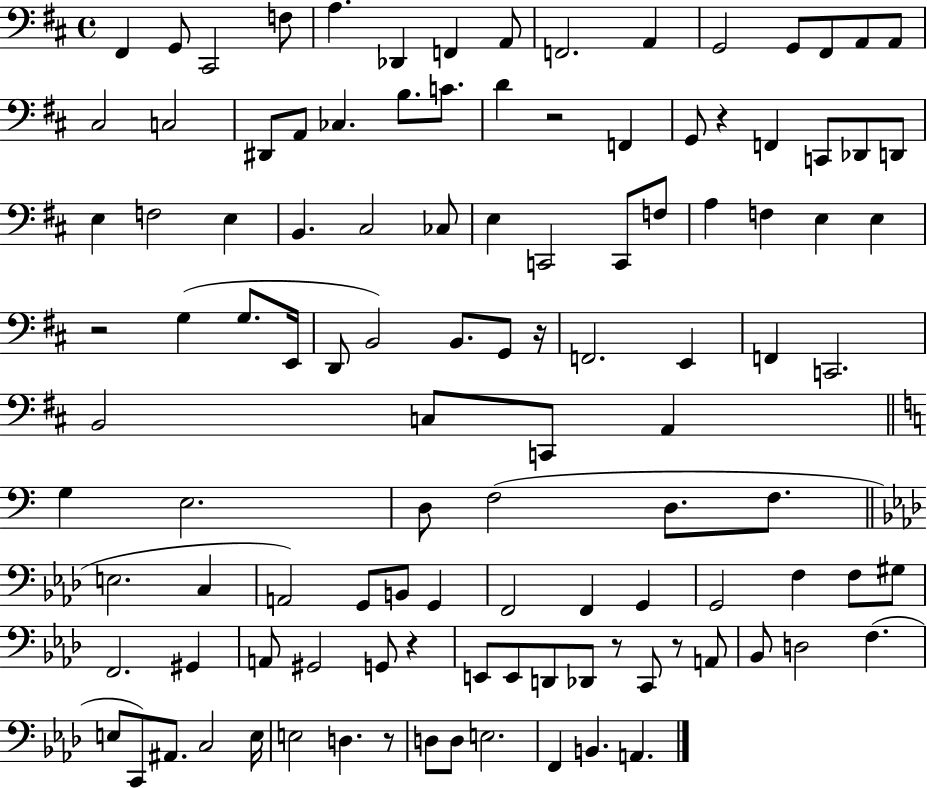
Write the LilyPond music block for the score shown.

{
  \clef bass
  \time 4/4
  \defaultTimeSignature
  \key d \major
  fis,4 g,8 cis,2 f8 | a4. des,4 f,4 a,8 | f,2. a,4 | g,2 g,8 fis,8 a,8 a,8 | \break cis2 c2 | dis,8 a,8 ces4. b8. c'8. | d'4 r2 f,4 | g,8 r4 f,4 c,8 des,8 d,8 | \break e4 f2 e4 | b,4. cis2 ces8 | e4 c,2 c,8 f8 | a4 f4 e4 e4 | \break r2 g4( g8. e,16 | d,8 b,2) b,8. g,8 r16 | f,2. e,4 | f,4 c,2. | \break b,2 c8 c,8 a,4 | \bar "||" \break \key c \major g4 e2. | d8 f2( d8. f8. | \bar "||" \break \key aes \major e2. c4 | a,2) g,8 b,8 g,4 | f,2 f,4 g,4 | g,2 f4 f8 gis8 | \break f,2. gis,4 | a,8 gis,2 g,8 r4 | e,8 e,8 d,8 des,8 r8 c,8 r8 a,8 | bes,8 d2 f4.( | \break e8 c,8) ais,8. c2 e16 | e2 d4. r8 | d8 d8 e2. | f,4 b,4. a,4. | \break \bar "|."
}